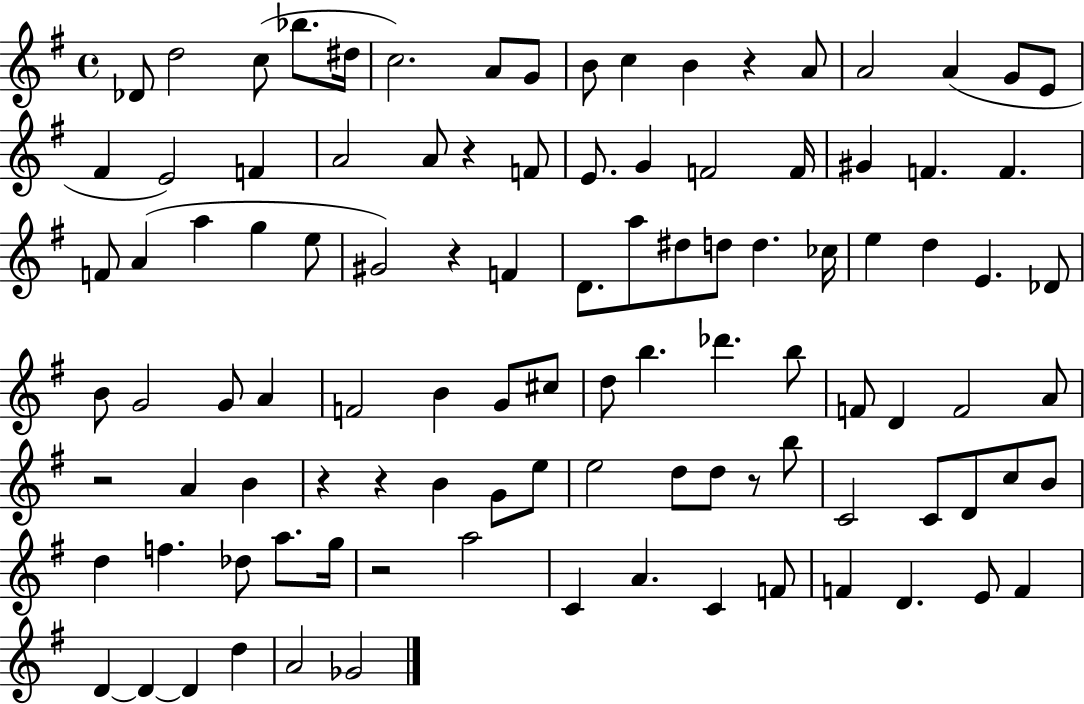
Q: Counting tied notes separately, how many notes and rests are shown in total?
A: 104